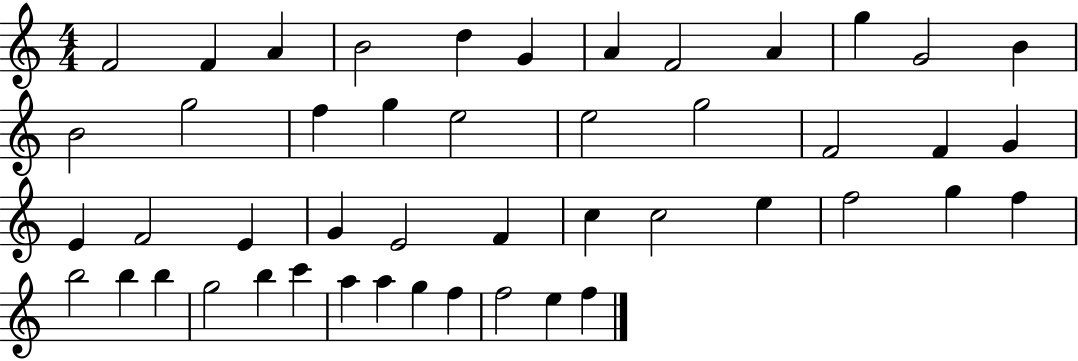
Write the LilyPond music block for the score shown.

{
  \clef treble
  \numericTimeSignature
  \time 4/4
  \key c \major
  f'2 f'4 a'4 | b'2 d''4 g'4 | a'4 f'2 a'4 | g''4 g'2 b'4 | \break b'2 g''2 | f''4 g''4 e''2 | e''2 g''2 | f'2 f'4 g'4 | \break e'4 f'2 e'4 | g'4 e'2 f'4 | c''4 c''2 e''4 | f''2 g''4 f''4 | \break b''2 b''4 b''4 | g''2 b''4 c'''4 | a''4 a''4 g''4 f''4 | f''2 e''4 f''4 | \break \bar "|."
}